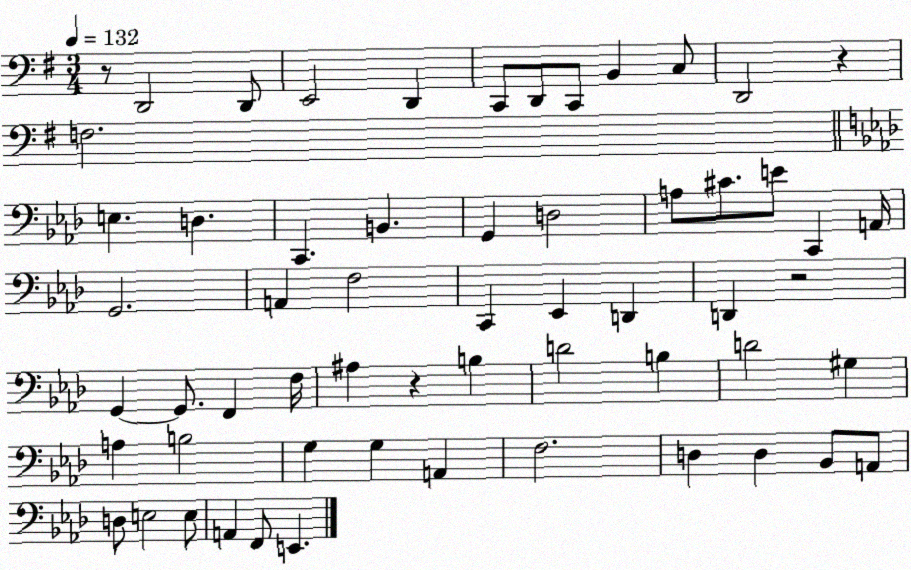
X:1
T:
M:3/4
L:1/8
Q:1/4=132
K:G clef=bass
z D,,4 D,, | E,,4 D,,2 | C,, D,, C,, B,,2 C, | D,,4 z2 |
=F,6 ||
K:Ab clef=bass
=E,3 =D,3 | C,,3 =B,,3 | G,,2 =D,4 | =A, ^C3/2 =E =C,,2 =A,,/2 |
G,,6 | =A,,2 F,4 | C,,2 E,,2 =D,,2 | =D,,2 z4 |
G,,2- G,,3/2 F,,2 F,/2 | ^A,2 z2 =B,2 | =D4 =B,2 | =D4 ^G,2 |
=A,2 =B,4 | G,2 G,2 =A,,2 | F,6 | =D,2 =D,2 B,, =A,, |
=D, =E,4 =E, | =A,,2 F,, =E,,3 |]